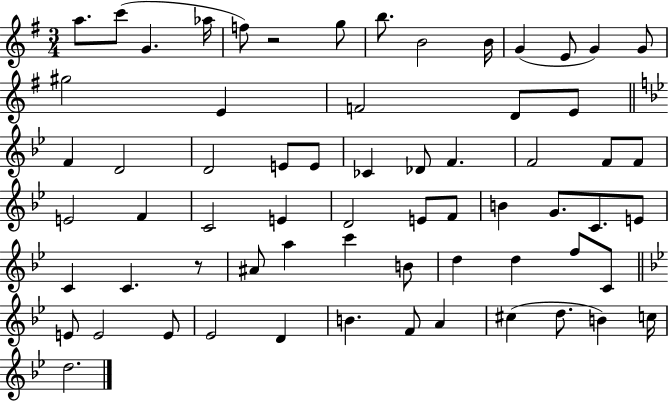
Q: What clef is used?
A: treble